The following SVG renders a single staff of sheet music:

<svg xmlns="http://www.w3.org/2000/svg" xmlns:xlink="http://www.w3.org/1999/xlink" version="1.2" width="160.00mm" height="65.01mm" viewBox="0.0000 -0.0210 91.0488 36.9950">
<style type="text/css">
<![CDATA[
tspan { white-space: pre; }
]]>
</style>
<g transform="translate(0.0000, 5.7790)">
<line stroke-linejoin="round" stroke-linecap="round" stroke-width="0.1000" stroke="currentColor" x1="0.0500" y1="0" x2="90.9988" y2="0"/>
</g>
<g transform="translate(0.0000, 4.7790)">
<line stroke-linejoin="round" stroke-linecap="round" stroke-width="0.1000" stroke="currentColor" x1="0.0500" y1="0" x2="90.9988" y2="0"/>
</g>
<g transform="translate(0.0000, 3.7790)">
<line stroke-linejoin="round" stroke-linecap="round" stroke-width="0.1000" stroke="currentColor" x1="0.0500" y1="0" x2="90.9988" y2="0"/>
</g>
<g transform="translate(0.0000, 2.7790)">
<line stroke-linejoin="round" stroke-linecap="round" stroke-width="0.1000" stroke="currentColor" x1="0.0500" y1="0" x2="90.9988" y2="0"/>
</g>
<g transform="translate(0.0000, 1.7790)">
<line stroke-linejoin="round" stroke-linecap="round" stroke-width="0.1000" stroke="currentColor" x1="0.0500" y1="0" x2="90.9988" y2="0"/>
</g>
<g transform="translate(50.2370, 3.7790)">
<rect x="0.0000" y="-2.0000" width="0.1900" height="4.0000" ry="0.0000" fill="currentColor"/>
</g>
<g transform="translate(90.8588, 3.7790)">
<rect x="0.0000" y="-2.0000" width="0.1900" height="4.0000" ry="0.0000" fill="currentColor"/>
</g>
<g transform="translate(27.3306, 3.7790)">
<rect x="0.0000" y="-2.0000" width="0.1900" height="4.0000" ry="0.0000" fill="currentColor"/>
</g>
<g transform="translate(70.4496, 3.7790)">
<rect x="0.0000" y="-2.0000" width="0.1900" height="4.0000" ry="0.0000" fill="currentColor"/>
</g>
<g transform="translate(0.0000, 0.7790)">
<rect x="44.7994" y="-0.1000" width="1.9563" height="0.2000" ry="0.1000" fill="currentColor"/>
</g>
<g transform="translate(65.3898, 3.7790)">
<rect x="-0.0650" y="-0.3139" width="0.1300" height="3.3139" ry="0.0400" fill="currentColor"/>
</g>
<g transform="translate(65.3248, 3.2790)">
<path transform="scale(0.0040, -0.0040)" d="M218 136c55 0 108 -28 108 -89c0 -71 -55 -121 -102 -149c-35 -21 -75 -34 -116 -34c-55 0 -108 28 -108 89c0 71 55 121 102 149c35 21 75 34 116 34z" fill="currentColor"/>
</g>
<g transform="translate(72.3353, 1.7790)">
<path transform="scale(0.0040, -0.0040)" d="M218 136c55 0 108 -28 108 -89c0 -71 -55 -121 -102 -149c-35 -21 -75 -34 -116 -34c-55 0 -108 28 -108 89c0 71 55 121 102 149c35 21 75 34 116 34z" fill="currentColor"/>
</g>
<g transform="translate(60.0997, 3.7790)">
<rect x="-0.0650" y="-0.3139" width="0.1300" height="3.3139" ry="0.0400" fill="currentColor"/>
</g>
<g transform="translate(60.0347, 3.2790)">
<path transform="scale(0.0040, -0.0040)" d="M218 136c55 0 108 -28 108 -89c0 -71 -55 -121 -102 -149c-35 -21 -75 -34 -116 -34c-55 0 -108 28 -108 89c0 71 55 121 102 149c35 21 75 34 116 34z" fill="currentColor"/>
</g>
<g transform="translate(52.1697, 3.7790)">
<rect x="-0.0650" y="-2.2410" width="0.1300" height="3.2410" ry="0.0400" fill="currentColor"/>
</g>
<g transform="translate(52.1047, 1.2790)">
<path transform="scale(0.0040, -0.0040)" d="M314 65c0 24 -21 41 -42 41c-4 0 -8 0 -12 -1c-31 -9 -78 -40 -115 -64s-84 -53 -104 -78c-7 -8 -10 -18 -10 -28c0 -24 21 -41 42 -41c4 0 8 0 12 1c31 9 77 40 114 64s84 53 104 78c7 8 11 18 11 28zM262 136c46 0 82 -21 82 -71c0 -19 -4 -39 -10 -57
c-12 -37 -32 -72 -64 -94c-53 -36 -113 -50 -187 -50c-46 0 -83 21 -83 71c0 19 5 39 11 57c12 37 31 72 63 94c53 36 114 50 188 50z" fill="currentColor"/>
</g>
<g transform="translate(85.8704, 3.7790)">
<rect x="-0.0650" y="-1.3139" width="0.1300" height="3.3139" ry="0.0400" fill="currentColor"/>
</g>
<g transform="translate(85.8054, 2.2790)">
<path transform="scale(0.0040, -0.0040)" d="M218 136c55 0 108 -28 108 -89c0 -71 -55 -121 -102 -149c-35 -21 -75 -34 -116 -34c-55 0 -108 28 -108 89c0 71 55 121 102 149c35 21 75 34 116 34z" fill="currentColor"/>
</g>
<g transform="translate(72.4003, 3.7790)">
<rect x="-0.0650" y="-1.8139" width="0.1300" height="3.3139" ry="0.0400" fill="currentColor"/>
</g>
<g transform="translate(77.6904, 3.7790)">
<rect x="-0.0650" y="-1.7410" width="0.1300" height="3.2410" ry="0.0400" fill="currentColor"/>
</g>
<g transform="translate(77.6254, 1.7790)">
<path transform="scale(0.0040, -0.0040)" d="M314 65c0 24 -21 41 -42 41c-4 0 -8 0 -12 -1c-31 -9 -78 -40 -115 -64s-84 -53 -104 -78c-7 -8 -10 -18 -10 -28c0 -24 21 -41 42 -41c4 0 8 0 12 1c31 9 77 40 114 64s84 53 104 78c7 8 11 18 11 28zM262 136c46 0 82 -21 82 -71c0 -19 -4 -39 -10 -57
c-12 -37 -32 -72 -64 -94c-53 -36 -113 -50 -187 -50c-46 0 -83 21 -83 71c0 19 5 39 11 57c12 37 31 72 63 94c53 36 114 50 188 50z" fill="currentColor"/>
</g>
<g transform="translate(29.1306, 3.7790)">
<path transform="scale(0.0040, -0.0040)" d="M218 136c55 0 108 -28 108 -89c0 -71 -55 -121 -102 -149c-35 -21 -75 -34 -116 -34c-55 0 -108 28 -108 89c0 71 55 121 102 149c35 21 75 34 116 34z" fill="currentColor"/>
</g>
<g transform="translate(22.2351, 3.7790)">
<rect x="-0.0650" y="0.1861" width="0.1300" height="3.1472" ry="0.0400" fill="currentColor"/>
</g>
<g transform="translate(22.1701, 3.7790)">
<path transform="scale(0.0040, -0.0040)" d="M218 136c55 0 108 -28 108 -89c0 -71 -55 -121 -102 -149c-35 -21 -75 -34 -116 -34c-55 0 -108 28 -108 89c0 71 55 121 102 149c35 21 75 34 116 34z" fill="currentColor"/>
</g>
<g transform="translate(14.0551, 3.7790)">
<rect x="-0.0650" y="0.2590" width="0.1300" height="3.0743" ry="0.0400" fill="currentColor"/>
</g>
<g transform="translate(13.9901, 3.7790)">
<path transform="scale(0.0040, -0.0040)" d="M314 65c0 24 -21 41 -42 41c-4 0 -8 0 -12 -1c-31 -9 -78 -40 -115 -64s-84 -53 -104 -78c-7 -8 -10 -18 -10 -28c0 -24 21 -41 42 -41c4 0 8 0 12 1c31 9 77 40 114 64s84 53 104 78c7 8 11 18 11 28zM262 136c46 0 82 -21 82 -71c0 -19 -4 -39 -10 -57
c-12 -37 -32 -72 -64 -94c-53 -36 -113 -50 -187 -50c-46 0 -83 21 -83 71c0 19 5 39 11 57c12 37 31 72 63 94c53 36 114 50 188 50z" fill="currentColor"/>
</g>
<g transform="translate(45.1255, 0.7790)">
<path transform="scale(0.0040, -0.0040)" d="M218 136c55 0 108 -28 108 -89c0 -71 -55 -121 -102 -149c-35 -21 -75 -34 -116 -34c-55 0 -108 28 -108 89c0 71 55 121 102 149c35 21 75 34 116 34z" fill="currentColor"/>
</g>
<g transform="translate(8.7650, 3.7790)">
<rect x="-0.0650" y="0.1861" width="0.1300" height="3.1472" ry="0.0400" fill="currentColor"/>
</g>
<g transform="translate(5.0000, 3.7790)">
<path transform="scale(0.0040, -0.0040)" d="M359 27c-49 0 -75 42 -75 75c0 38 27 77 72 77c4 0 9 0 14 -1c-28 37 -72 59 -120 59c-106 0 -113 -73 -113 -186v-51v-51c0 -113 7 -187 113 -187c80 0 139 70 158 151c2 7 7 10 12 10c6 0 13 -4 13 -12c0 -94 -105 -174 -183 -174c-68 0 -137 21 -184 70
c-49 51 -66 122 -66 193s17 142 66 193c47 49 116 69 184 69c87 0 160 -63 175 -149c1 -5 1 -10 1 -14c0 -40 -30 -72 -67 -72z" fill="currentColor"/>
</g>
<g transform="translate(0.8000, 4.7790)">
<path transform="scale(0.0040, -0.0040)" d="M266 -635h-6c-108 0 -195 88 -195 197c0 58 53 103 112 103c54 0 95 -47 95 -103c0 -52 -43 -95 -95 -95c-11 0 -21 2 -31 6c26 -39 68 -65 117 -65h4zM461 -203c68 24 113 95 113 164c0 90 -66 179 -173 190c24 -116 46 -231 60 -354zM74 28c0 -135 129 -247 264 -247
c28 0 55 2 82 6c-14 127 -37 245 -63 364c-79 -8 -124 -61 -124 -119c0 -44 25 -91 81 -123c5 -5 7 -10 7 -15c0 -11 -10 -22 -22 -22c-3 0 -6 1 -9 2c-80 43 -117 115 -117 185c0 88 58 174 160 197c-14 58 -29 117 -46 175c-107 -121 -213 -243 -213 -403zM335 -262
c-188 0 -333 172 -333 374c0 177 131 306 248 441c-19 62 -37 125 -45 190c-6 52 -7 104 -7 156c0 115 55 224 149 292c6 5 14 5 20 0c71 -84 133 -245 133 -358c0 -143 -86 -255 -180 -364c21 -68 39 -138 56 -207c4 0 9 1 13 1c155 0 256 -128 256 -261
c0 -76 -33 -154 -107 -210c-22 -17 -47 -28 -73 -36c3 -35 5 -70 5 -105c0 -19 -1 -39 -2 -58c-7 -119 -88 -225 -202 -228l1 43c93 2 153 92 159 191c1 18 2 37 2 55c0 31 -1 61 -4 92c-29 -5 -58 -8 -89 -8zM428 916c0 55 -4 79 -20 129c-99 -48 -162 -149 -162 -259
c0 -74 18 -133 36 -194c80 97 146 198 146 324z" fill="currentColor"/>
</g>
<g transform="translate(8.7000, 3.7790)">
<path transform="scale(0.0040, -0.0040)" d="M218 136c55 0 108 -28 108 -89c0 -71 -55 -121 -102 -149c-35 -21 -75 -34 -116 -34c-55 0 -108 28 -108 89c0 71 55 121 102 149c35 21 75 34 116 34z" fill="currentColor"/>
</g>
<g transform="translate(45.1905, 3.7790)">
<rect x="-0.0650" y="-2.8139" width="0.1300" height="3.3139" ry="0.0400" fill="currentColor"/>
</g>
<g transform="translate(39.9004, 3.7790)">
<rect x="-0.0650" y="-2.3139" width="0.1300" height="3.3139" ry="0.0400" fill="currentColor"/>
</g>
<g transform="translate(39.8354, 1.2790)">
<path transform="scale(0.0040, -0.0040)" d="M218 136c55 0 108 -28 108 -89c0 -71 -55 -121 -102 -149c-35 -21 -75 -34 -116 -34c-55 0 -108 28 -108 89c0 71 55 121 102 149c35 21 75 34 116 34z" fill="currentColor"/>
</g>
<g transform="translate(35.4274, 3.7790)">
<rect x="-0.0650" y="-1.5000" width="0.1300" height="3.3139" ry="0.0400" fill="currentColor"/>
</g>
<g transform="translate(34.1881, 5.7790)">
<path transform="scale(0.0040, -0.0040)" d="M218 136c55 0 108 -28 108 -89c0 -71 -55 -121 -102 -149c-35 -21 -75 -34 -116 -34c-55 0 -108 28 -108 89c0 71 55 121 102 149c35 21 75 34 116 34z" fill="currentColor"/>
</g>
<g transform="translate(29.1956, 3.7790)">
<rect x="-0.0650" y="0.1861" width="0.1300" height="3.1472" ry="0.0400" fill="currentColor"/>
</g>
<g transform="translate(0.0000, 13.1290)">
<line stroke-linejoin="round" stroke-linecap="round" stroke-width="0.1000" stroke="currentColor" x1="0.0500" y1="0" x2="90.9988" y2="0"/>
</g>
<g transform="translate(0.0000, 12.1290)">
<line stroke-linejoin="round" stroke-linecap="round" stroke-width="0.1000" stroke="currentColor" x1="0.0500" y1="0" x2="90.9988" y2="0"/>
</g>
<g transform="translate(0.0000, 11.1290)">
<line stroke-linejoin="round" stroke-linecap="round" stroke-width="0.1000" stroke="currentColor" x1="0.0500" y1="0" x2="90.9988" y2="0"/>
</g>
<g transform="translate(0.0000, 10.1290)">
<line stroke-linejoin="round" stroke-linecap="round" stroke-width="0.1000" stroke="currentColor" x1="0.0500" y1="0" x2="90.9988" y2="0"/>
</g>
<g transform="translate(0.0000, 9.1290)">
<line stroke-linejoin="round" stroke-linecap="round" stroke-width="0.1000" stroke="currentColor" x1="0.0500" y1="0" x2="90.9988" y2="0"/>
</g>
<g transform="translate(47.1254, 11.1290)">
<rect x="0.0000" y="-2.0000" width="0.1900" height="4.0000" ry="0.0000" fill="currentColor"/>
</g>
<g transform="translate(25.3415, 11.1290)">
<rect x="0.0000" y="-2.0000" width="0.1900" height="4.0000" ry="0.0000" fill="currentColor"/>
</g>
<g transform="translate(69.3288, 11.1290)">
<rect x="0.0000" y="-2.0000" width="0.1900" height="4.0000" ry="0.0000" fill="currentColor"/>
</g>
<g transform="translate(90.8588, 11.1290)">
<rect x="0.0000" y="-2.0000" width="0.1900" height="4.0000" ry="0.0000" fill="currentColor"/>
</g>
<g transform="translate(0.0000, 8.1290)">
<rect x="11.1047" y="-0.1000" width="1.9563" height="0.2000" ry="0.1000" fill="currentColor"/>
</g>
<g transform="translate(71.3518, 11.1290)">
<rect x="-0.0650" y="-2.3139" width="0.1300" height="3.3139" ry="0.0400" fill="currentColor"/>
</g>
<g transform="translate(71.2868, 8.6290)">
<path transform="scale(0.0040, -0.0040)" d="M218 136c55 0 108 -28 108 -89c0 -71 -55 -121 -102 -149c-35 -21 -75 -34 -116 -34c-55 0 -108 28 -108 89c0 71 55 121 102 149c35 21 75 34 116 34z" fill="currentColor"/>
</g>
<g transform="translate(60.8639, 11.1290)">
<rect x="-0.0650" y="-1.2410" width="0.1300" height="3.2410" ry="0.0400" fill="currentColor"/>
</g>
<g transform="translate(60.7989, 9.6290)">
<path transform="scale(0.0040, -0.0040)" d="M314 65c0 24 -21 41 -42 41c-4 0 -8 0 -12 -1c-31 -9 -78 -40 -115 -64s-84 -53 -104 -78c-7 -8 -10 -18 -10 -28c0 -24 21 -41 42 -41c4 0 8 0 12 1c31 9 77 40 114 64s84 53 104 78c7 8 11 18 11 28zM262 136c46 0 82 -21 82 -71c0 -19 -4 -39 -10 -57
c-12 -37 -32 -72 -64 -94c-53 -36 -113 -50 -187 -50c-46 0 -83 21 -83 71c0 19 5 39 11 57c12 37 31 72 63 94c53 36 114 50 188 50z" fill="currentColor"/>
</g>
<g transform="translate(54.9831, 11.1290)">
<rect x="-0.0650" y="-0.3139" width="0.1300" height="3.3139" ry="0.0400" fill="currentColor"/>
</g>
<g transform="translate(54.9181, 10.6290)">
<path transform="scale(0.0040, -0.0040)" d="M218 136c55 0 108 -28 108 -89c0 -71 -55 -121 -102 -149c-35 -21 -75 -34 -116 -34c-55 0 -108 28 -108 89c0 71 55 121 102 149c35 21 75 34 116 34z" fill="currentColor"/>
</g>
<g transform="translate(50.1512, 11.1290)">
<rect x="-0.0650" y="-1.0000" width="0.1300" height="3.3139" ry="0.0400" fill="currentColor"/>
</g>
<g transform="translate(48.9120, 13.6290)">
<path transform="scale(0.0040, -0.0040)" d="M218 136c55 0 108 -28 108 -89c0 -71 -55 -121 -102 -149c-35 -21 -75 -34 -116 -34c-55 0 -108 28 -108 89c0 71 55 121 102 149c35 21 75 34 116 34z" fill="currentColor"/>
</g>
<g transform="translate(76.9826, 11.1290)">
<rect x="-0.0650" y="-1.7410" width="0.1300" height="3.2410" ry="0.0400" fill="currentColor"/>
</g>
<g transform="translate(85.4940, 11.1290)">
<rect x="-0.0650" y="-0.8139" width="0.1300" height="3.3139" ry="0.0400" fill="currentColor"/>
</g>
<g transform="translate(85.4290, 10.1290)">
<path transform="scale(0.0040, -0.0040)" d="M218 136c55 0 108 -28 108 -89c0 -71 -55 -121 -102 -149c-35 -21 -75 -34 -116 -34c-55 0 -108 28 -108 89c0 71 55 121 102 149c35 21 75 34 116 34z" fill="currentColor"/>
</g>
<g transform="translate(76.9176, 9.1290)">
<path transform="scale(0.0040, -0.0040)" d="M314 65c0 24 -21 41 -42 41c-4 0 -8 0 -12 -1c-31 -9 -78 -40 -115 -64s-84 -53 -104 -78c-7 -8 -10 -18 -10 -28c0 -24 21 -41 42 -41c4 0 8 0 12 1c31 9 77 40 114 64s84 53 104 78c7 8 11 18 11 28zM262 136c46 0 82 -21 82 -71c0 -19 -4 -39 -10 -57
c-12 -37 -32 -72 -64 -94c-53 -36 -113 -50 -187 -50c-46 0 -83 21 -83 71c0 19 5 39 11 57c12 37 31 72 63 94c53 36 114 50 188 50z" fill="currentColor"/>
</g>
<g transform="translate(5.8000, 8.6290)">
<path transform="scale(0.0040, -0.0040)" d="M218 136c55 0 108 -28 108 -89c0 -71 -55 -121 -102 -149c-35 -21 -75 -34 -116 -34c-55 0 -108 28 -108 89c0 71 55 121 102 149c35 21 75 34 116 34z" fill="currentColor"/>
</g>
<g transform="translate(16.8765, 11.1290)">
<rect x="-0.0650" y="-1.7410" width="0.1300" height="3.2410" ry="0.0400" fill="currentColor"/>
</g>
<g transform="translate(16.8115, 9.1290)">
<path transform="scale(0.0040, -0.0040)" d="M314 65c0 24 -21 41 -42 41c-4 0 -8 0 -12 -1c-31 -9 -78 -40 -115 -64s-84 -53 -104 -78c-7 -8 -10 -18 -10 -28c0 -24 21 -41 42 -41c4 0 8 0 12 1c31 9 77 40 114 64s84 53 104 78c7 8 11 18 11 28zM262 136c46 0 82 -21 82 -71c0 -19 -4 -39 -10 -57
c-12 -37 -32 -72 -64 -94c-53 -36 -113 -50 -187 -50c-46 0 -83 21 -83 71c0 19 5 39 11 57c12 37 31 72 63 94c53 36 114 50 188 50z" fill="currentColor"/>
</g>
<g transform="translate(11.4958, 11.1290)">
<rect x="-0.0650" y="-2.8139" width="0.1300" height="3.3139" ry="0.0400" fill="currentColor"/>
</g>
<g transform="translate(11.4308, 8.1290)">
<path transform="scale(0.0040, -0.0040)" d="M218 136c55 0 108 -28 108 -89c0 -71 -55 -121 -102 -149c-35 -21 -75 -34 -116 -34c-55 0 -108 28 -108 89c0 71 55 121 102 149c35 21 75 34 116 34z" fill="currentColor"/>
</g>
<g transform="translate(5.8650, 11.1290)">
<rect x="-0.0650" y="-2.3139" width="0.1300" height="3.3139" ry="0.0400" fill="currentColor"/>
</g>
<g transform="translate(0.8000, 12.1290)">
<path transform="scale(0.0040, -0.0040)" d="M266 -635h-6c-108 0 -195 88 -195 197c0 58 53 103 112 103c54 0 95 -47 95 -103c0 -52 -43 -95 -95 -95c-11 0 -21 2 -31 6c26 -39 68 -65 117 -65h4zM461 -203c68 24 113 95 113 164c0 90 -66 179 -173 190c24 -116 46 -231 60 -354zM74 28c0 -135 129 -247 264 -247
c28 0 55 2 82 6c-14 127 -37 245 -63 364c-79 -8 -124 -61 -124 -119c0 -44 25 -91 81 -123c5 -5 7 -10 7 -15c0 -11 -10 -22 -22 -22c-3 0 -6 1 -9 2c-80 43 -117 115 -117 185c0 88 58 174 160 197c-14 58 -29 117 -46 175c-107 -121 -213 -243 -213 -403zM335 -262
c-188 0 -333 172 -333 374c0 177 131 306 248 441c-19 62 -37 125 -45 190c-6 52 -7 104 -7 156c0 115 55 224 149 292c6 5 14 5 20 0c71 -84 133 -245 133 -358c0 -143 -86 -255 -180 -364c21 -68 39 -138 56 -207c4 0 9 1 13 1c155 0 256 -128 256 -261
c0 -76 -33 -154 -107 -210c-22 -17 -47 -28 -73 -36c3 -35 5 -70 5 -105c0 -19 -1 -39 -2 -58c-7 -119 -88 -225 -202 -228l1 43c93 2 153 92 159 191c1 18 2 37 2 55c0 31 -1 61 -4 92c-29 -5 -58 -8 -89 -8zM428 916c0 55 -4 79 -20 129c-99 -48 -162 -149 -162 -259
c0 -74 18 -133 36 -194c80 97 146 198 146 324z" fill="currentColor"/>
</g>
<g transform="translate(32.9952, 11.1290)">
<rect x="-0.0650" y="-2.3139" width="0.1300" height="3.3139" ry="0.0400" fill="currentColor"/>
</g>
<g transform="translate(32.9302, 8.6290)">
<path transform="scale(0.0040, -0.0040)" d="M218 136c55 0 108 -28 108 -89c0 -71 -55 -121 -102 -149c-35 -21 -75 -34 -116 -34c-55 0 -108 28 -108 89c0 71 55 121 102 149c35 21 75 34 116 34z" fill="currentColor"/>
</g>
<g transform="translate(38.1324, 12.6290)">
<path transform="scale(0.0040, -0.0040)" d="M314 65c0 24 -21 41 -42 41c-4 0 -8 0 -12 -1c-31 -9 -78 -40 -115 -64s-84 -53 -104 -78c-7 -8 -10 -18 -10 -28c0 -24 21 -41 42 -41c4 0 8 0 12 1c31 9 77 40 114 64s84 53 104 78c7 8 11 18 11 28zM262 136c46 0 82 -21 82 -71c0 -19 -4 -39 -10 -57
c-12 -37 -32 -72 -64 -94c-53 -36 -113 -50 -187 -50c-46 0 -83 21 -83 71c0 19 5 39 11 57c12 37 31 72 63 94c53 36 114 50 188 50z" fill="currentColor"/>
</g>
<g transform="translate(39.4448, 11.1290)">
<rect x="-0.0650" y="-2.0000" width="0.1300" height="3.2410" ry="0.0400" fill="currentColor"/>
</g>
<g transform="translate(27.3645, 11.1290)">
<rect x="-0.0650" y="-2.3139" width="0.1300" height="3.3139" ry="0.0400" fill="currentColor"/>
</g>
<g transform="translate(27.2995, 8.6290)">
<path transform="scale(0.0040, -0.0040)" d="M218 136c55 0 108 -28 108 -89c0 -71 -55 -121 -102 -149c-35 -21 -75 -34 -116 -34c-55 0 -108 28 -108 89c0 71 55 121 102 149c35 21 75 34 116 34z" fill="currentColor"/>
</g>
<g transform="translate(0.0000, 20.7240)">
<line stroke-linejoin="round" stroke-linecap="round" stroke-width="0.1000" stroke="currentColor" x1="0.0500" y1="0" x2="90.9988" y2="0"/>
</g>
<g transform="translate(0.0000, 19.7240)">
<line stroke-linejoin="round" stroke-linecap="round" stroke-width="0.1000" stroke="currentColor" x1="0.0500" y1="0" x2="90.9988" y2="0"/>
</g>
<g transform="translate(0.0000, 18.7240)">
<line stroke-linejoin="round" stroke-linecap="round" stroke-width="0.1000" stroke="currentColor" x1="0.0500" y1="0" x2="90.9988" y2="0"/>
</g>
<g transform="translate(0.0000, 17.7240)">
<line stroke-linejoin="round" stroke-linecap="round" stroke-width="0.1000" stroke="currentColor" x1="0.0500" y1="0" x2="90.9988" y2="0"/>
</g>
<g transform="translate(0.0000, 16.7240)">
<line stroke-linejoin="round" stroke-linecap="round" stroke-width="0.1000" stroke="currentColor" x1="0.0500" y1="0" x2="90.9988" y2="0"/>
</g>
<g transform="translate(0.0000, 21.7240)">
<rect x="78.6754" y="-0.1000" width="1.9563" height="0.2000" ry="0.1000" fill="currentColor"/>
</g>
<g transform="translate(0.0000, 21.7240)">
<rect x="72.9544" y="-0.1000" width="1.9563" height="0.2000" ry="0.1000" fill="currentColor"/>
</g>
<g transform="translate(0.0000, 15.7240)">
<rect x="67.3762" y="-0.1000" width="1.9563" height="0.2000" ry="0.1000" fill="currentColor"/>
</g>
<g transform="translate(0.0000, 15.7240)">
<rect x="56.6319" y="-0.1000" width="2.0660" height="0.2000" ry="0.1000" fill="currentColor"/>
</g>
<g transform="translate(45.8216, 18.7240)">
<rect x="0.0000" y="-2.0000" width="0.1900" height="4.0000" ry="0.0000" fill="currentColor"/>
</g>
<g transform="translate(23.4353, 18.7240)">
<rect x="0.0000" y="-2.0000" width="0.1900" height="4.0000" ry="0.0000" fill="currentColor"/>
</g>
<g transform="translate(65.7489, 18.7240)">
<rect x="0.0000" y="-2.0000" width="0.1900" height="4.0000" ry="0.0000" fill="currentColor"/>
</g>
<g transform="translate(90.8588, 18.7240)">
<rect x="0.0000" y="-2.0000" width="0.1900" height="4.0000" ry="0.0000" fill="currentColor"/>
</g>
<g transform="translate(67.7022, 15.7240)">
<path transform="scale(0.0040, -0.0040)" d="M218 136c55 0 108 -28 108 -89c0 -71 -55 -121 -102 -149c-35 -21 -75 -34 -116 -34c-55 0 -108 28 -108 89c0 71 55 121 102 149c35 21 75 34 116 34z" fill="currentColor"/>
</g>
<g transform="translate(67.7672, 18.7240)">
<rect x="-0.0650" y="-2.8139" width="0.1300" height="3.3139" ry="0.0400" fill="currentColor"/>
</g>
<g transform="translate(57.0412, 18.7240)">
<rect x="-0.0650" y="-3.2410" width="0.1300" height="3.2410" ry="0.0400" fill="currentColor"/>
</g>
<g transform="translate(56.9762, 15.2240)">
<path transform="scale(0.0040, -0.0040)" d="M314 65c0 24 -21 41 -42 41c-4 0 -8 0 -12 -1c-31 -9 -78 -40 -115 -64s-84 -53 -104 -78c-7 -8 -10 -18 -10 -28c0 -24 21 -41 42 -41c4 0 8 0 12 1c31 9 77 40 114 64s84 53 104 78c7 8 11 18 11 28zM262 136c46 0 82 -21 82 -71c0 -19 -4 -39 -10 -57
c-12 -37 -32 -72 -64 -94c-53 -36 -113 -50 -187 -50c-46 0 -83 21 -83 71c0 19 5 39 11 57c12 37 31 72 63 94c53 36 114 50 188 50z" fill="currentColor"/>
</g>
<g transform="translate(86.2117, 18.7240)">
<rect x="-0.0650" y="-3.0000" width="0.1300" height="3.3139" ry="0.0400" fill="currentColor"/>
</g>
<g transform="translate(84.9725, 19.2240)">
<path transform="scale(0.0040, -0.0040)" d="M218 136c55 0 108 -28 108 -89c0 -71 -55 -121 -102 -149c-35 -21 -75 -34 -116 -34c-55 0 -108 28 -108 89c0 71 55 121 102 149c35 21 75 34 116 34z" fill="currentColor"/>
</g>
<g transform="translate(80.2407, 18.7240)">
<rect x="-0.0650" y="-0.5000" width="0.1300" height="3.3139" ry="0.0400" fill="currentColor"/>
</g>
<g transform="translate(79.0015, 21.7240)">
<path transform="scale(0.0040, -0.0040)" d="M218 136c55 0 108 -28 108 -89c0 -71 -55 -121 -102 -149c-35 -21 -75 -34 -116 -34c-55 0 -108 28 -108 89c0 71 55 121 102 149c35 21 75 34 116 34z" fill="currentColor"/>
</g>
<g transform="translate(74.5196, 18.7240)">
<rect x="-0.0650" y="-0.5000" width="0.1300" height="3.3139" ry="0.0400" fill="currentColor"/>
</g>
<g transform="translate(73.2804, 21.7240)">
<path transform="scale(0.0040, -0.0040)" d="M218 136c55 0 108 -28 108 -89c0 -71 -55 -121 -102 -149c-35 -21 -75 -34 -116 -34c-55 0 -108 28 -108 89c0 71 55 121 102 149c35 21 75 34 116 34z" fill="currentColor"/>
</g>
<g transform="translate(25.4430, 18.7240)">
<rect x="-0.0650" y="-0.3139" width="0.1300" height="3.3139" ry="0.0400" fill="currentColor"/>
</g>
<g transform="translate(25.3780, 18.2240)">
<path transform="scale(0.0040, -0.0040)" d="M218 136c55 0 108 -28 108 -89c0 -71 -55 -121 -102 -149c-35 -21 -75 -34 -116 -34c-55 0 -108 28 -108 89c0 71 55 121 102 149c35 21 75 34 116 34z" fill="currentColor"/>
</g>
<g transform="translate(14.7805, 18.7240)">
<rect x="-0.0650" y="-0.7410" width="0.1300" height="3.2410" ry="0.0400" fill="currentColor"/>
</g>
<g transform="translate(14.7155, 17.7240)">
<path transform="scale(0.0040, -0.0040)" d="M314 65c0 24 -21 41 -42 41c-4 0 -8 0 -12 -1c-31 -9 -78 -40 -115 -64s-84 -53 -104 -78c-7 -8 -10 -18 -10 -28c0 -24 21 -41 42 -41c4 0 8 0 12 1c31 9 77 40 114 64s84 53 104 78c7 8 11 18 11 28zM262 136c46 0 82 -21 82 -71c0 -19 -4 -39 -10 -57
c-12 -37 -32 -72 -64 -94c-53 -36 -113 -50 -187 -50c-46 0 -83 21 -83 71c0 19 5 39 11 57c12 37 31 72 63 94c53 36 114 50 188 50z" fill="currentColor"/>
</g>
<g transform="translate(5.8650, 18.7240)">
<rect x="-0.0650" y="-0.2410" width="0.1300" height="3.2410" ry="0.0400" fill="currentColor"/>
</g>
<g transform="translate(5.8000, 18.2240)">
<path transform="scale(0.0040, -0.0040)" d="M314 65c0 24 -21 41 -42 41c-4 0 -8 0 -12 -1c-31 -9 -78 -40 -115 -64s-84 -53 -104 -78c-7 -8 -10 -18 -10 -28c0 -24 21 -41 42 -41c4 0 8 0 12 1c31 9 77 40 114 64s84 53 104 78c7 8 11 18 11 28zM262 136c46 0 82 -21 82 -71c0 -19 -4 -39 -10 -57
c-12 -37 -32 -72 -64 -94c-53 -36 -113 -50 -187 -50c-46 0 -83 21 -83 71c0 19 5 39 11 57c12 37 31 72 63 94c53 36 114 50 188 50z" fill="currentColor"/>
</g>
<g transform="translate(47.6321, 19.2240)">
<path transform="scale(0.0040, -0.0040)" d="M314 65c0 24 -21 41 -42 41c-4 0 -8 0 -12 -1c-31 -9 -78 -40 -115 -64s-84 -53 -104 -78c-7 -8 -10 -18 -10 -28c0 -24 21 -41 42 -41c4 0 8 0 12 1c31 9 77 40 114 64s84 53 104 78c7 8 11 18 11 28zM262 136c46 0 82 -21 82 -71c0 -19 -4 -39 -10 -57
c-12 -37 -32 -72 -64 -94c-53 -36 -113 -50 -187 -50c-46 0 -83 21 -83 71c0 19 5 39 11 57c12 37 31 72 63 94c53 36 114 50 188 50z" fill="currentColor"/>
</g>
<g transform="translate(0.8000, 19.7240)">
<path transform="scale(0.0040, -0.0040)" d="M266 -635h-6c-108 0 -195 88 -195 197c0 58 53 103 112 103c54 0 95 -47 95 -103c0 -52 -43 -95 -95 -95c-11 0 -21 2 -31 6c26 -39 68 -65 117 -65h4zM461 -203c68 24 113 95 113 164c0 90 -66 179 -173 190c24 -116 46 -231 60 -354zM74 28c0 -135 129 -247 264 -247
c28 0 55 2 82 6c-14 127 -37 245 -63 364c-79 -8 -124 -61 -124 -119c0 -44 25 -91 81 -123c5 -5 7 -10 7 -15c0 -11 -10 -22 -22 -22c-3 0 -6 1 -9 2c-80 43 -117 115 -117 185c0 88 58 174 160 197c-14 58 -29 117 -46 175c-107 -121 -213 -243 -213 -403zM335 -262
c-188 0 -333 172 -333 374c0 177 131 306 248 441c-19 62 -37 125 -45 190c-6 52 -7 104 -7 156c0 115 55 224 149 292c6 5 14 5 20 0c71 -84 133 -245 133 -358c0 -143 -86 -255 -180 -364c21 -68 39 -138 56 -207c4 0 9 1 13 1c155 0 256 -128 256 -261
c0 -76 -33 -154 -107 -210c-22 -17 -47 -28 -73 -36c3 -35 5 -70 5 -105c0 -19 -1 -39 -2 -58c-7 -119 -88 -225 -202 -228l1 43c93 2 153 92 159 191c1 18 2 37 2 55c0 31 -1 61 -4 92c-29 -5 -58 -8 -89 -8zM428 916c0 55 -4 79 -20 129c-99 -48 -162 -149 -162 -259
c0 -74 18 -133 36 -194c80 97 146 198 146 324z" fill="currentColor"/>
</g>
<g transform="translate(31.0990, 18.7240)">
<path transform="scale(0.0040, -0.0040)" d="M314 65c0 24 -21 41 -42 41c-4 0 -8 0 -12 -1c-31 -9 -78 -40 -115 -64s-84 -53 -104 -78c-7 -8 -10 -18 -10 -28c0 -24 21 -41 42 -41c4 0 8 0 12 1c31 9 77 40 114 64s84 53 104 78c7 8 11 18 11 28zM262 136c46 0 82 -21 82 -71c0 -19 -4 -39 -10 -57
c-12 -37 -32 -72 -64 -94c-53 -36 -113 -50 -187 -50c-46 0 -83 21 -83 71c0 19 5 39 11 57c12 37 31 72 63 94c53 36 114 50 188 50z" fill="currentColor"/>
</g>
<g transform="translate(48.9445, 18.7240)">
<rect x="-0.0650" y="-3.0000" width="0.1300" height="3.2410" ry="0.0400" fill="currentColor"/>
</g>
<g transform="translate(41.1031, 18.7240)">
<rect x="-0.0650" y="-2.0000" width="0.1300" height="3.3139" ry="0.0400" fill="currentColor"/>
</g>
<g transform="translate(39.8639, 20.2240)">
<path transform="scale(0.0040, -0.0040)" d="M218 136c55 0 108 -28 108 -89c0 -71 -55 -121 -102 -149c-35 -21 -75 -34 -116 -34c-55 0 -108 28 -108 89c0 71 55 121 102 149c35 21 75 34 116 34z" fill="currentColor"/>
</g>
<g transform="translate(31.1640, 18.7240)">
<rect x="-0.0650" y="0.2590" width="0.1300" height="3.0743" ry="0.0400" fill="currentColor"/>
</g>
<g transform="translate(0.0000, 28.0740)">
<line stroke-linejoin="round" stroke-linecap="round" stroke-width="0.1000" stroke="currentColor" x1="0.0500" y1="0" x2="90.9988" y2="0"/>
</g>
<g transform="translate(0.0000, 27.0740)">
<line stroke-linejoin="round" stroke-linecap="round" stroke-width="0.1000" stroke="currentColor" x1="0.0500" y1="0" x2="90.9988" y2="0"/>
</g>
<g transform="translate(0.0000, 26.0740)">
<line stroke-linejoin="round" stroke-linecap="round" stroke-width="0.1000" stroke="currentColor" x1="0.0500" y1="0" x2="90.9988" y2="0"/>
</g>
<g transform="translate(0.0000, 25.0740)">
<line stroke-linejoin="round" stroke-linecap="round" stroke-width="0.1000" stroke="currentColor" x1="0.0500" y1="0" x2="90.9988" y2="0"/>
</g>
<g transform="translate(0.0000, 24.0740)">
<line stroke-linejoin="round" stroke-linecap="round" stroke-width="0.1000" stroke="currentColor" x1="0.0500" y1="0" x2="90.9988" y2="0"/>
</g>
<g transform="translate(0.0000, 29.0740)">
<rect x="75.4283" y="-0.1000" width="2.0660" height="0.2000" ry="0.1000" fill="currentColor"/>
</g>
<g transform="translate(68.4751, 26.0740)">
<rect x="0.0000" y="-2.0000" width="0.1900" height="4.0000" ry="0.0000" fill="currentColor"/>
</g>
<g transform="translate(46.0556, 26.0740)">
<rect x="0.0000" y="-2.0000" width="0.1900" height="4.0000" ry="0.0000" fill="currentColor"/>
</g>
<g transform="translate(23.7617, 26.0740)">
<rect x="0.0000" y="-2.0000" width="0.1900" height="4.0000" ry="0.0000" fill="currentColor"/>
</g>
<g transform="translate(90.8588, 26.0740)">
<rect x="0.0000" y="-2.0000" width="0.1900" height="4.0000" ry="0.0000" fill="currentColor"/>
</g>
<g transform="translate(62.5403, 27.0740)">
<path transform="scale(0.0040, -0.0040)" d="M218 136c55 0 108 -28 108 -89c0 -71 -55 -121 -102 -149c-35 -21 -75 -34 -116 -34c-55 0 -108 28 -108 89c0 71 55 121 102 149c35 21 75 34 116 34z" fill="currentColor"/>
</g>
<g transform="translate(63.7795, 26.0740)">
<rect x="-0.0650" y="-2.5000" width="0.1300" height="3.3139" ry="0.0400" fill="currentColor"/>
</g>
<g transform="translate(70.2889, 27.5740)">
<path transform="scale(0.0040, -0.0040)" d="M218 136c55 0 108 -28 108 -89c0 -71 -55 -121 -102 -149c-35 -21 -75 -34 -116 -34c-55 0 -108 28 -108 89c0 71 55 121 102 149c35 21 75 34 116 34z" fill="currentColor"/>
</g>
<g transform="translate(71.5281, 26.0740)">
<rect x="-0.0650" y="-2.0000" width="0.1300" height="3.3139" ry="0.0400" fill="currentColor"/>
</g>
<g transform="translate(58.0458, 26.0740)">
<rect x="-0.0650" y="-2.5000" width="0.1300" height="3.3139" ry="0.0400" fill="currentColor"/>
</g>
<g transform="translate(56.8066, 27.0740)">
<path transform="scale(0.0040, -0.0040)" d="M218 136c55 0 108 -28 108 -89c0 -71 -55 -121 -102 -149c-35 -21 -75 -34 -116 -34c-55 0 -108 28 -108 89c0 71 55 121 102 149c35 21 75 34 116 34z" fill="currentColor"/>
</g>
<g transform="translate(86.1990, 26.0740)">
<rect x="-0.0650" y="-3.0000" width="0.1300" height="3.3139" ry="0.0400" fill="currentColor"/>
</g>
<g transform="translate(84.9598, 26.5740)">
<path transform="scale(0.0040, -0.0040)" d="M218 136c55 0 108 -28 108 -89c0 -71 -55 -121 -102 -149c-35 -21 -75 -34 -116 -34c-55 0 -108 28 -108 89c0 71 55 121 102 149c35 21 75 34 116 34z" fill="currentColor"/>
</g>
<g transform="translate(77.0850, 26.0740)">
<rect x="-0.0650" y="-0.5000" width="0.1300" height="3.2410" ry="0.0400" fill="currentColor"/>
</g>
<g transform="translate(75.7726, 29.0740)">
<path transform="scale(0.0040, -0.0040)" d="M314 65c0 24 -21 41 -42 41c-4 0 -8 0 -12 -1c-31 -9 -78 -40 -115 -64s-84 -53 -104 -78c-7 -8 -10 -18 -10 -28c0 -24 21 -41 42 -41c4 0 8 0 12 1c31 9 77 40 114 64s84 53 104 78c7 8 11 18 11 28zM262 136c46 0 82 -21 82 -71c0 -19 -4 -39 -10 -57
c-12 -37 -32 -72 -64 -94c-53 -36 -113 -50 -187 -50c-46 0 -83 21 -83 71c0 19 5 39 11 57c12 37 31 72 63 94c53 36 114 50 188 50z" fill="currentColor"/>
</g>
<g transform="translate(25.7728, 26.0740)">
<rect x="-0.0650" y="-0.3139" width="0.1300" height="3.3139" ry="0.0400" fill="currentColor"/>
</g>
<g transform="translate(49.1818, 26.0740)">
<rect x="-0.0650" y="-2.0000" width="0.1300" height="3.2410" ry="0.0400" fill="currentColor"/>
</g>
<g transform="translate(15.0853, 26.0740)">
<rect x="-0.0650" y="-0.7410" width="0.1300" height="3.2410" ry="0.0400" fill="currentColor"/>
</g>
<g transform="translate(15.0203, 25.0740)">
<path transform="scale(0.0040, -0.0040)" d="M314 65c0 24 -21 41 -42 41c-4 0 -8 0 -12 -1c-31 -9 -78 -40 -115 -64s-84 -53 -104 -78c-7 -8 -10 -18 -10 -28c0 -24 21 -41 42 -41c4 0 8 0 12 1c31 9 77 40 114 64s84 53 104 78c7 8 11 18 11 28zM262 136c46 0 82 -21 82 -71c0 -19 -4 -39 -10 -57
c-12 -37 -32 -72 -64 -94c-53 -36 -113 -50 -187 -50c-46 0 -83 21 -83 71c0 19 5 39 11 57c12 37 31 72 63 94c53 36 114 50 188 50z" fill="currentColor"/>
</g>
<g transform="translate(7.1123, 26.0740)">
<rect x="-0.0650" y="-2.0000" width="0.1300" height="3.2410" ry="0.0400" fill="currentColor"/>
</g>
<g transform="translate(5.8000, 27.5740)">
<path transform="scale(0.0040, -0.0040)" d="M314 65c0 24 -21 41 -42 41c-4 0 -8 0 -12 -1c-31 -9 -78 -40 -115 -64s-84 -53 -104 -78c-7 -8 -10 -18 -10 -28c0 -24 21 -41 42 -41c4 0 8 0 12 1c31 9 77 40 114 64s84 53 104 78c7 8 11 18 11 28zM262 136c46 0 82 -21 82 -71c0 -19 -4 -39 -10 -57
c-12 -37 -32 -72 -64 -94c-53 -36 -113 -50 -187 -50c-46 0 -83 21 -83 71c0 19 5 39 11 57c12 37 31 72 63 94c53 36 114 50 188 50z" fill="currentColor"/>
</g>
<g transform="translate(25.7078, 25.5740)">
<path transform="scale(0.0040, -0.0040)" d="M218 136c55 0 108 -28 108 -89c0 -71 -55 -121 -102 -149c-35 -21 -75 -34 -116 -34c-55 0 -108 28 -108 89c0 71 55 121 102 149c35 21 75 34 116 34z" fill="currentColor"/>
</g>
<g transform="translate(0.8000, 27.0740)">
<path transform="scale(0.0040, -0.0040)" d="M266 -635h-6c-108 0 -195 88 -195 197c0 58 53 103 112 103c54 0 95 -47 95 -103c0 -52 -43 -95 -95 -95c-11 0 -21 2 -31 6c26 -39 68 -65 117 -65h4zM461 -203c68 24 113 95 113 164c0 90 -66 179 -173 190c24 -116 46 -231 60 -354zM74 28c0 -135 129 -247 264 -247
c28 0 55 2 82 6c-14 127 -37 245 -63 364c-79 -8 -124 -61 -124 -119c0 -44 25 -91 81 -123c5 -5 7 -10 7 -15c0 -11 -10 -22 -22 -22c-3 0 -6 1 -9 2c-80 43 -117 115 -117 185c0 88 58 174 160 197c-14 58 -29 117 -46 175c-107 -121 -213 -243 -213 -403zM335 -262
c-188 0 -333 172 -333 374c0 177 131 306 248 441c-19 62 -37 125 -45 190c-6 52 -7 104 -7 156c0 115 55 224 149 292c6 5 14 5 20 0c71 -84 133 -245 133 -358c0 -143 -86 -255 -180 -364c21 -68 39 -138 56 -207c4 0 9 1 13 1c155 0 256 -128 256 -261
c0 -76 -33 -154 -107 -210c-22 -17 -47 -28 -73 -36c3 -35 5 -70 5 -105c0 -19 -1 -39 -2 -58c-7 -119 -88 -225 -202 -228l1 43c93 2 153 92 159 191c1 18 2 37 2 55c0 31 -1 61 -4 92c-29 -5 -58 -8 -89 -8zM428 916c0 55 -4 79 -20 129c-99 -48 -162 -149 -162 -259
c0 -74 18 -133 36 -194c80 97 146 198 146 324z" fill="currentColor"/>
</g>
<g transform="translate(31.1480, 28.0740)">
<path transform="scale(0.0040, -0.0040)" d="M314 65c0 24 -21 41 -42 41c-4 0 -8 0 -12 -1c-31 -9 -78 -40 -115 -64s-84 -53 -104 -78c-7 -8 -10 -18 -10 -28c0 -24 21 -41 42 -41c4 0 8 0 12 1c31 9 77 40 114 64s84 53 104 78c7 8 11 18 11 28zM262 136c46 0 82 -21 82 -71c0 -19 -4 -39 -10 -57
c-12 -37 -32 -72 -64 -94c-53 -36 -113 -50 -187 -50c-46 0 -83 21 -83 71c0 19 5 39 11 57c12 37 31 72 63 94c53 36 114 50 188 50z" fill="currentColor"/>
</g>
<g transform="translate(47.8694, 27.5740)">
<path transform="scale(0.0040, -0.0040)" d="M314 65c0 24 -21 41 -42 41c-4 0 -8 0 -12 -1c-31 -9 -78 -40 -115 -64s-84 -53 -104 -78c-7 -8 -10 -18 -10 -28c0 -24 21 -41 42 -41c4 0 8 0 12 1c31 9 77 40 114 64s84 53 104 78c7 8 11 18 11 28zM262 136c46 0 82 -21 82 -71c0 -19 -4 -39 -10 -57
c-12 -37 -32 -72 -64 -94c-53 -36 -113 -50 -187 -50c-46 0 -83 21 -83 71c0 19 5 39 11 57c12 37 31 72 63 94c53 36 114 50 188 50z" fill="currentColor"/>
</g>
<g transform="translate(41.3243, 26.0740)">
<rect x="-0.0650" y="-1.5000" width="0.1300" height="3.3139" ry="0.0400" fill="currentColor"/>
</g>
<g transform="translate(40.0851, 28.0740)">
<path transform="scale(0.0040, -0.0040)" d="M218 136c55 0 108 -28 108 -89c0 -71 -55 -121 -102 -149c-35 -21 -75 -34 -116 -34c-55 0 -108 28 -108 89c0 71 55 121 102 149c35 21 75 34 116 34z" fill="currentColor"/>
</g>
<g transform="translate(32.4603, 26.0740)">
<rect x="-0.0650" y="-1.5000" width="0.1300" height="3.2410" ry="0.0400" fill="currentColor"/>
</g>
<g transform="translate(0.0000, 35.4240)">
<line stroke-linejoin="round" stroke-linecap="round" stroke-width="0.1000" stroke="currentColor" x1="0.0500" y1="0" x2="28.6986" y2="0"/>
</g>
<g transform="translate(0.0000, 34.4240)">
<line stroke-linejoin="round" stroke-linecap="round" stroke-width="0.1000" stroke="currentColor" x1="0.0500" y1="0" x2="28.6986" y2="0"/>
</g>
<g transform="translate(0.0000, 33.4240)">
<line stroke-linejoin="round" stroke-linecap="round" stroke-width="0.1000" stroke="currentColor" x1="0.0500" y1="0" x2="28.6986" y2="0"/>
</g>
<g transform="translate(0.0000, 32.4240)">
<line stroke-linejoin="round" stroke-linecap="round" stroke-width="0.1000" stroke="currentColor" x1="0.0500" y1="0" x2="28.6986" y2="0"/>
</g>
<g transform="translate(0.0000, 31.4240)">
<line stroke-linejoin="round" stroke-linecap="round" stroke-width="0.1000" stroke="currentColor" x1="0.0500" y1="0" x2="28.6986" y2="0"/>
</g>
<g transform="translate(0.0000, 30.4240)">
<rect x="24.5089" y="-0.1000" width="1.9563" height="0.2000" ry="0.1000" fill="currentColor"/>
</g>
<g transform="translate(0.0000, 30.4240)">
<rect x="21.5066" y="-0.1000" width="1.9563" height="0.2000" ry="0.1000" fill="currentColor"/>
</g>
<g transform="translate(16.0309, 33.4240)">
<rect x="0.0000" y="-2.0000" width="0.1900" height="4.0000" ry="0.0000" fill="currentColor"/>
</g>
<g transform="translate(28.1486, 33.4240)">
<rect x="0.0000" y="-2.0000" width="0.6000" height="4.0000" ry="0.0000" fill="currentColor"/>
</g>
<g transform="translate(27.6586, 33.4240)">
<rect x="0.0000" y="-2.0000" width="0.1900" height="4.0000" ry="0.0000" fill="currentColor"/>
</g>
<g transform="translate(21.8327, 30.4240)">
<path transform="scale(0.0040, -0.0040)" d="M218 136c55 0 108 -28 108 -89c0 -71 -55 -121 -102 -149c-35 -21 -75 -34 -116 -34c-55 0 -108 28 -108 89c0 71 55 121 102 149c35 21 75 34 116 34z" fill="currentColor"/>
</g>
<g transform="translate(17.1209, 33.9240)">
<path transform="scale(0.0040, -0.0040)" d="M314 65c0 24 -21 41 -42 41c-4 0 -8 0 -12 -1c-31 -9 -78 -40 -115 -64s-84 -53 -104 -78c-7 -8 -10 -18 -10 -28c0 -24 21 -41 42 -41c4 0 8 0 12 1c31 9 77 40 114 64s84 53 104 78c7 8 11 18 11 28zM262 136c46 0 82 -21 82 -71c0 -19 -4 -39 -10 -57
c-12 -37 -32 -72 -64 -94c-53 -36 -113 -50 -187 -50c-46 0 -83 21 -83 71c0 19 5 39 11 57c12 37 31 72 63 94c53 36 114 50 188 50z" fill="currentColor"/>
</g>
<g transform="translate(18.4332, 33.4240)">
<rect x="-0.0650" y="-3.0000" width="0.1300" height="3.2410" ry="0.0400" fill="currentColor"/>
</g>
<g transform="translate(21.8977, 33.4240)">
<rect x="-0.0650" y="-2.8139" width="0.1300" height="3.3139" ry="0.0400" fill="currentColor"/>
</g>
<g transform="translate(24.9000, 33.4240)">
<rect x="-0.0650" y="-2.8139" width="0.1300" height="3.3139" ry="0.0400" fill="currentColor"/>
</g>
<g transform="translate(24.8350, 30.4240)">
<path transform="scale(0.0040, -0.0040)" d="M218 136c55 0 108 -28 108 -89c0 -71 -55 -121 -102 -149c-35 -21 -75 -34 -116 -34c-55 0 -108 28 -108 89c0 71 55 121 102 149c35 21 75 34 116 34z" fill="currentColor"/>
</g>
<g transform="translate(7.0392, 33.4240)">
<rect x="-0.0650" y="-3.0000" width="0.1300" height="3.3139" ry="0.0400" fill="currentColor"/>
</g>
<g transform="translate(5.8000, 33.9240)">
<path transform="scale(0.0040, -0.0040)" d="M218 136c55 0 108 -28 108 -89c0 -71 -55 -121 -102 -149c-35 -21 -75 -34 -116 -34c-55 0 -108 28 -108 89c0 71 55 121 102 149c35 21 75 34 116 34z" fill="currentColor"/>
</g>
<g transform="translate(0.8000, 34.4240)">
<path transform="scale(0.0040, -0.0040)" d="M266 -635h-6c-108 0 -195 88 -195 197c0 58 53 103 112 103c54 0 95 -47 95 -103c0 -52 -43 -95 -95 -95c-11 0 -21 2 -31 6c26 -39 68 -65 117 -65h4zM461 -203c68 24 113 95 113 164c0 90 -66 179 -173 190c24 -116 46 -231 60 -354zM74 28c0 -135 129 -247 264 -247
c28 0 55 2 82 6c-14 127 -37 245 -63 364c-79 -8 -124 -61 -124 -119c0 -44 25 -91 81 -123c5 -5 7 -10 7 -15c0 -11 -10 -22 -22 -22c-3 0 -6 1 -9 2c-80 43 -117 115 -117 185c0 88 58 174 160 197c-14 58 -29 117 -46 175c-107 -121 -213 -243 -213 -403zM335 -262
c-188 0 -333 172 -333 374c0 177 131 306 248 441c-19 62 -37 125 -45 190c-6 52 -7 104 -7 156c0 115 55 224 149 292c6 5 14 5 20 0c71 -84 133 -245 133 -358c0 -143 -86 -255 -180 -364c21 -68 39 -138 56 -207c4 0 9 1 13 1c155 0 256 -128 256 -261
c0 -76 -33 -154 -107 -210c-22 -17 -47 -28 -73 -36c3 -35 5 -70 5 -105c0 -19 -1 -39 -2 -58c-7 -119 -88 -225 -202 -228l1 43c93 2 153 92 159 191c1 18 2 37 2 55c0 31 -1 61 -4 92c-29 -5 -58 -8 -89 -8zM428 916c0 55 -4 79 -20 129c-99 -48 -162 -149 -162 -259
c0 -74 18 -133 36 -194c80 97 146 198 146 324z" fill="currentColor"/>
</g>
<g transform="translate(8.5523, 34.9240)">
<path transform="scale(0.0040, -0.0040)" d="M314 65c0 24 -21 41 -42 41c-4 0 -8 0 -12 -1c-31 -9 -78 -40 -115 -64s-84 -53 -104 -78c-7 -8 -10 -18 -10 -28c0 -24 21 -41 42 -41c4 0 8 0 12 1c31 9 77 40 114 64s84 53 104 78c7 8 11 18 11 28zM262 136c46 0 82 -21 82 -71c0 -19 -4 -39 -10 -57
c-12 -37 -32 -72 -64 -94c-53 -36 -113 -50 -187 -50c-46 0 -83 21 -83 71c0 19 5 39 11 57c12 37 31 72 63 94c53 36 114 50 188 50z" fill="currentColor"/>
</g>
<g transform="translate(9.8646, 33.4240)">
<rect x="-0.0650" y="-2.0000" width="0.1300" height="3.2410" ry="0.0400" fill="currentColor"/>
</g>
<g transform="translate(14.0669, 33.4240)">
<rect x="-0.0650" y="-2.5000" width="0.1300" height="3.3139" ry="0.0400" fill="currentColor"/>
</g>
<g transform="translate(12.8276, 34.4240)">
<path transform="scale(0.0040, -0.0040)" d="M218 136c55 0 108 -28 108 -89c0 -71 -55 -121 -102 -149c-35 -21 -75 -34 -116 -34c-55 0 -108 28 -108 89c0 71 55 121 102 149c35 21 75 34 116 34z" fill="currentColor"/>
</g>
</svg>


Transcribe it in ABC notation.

X:1
T:
M:C
L:1/8
K:C
B2 B4 B2 | B2 E2 g2 a2 | g4 c2 c2 | f2 f4 e2 |
g2 a2 f4 | g2 g2 F4 | D2 c2 e4 | g2 f4 d2 |
c4 d4 | c2 B4 F2 | A4 b4 | a2 C2 C2 A2 |
F4 d4 | c2 E4 E2 | F4 G2 G2 | F2 C4 A2 |
A2 F4 G2 | A4 a2 a2 |]